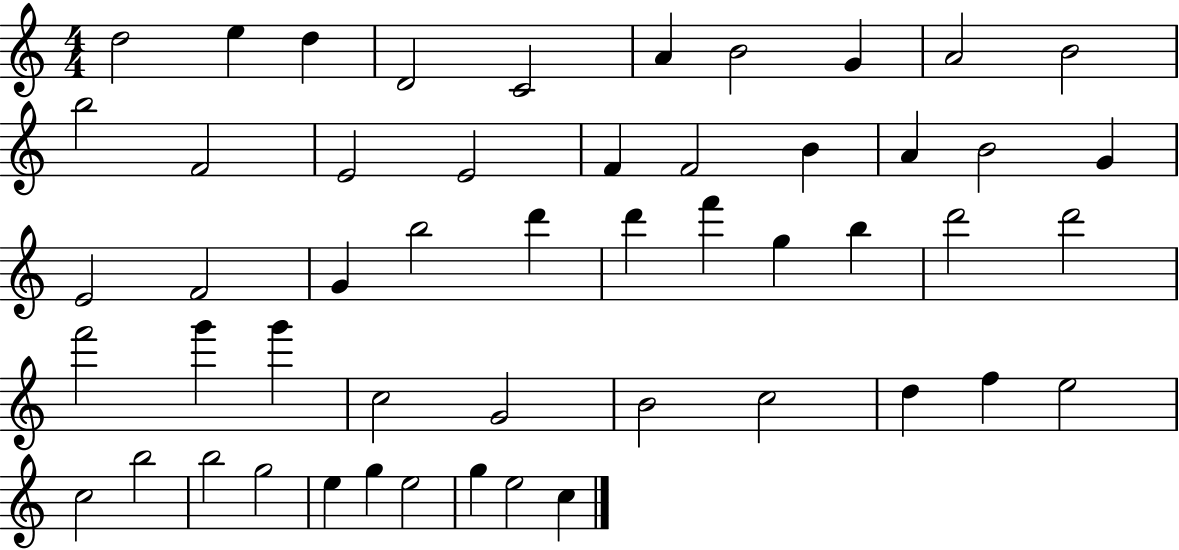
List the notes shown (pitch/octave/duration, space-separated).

D5/h E5/q D5/q D4/h C4/h A4/q B4/h G4/q A4/h B4/h B5/h F4/h E4/h E4/h F4/q F4/h B4/q A4/q B4/h G4/q E4/h F4/h G4/q B5/h D6/q D6/q F6/q G5/q B5/q D6/h D6/h F6/h G6/q G6/q C5/h G4/h B4/h C5/h D5/q F5/q E5/h C5/h B5/h B5/h G5/h E5/q G5/q E5/h G5/q E5/h C5/q